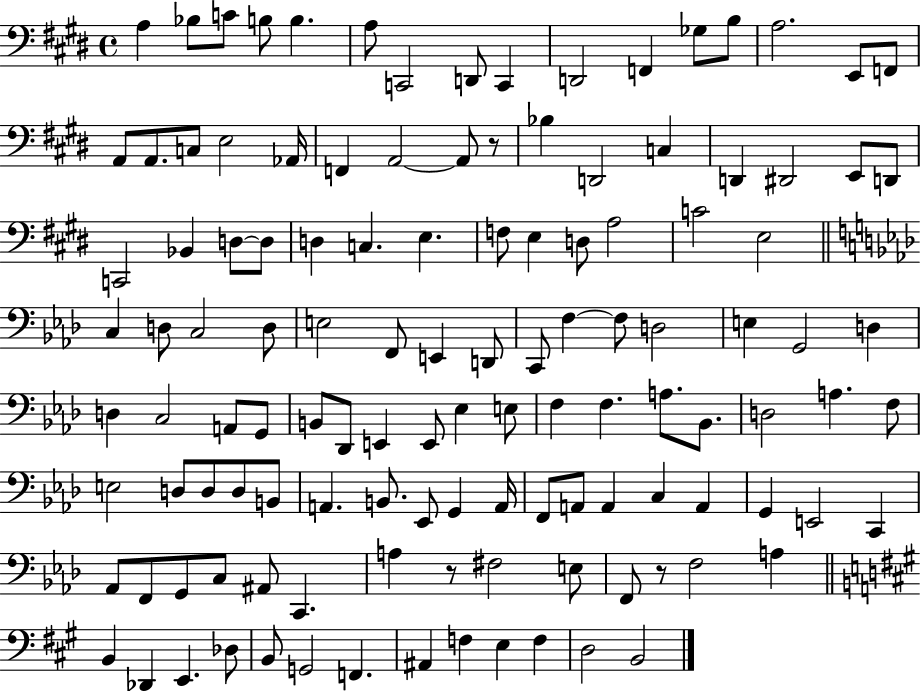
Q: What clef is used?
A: bass